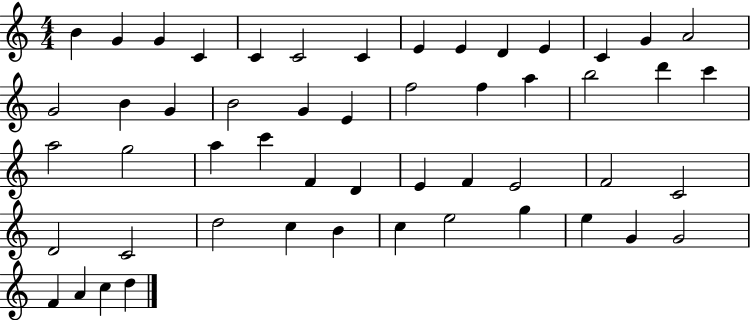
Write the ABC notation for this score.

X:1
T:
M:4/4
L:1/8
K:C
B2 G2 G2 C2 | C2 C4 C2 | E2 E2 D2 E2 | C2 G2 A4 |
G4 B2 G2 | B4 G2 E2 | f4 f2 a2 | b4 d'2 c'2 |
a4 g4 | a2 c'2 F2 D2 | E2 F2 E4 | F4 C4 |
D4 C4 | d4 c2 B2 | c2 e4 g2 | e2 G2 G4 |
F2 A2 c2 d2 |]